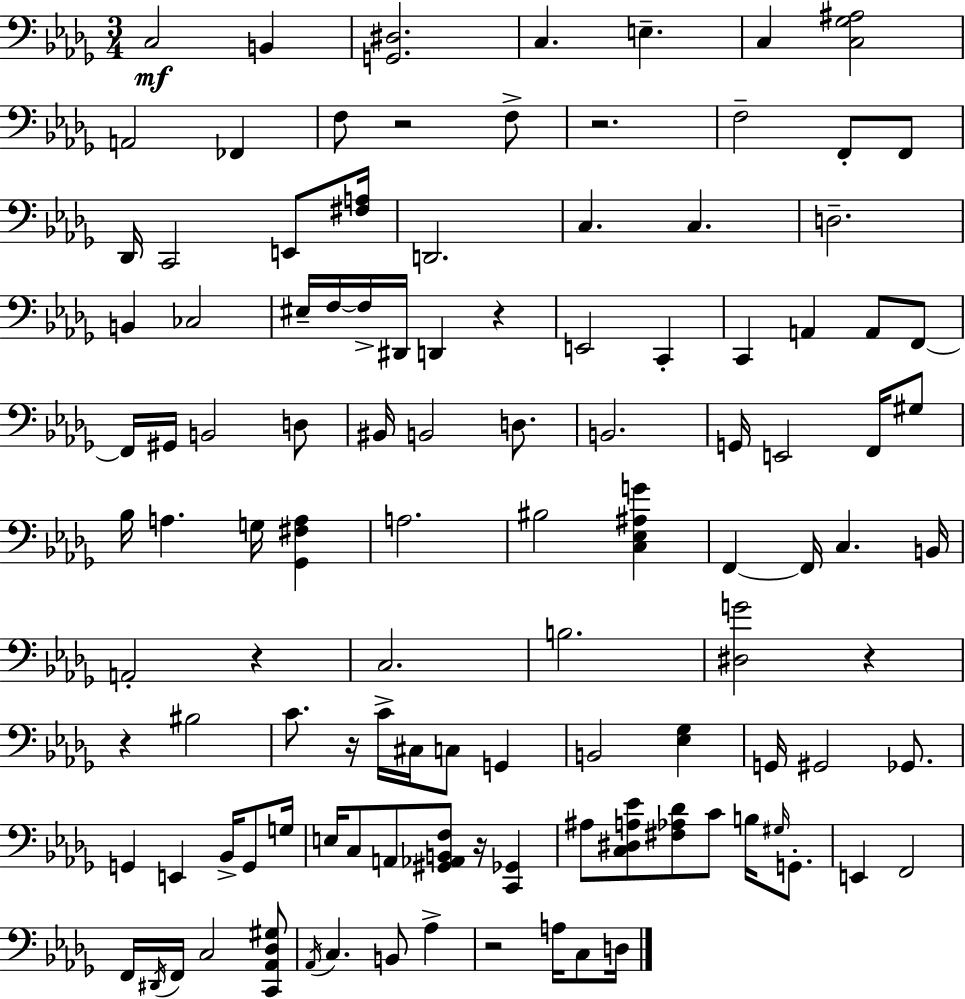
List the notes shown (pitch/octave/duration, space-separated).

C3/h B2/q [G2,D#3]/h. C3/q. E3/q. C3/q [C3,Gb3,A#3]/h A2/h Fb2/q F3/e R/h F3/e R/h. F3/h F2/e F2/e Db2/s C2/h E2/e [F#3,A3]/s D2/h. C3/q. C3/q. D3/h. B2/q Cb3/h E#3/s F3/s F3/s D#2/s D2/q R/q E2/h C2/q C2/q A2/q A2/e F2/e F2/s G#2/s B2/h D3/e B#2/s B2/h D3/e. B2/h. G2/s E2/h F2/s G#3/e Bb3/s A3/q. G3/s [Gb2,F#3,A3]/q A3/h. B#3/h [C3,Eb3,A#3,G4]/q F2/q F2/s C3/q. B2/s A2/h R/q C3/h. B3/h. [D#3,G4]/h R/q R/q B#3/h C4/e. R/s C4/s C#3/s C3/e G2/q B2/h [Eb3,Gb3]/q G2/s G#2/h Gb2/e. G2/q E2/q Bb2/s G2/e G3/s E3/s C3/e A2/e [G#2,Ab2,B2,F3]/e R/s [C2,Gb2]/q A#3/e [C3,D#3,A3,Eb4]/e [F#3,Ab3,Db4]/e C4/e B3/s {G#3/s} G2/e. E2/q F2/h F2/s {D#2/s} F2/s C3/h [C2,Ab2,Db3,G#3]/e {Ab2/s} C3/q. B2/e Ab3/q R/h A3/s C3/e D3/s